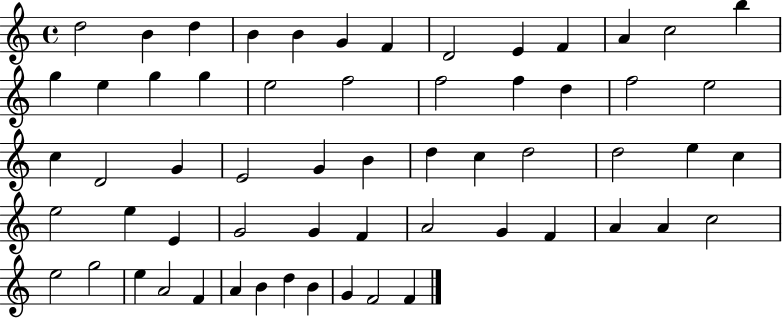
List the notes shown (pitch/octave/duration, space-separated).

D5/h B4/q D5/q B4/q B4/q G4/q F4/q D4/h E4/q F4/q A4/q C5/h B5/q G5/q E5/q G5/q G5/q E5/h F5/h F5/h F5/q D5/q F5/h E5/h C5/q D4/h G4/q E4/h G4/q B4/q D5/q C5/q D5/h D5/h E5/q C5/q E5/h E5/q E4/q G4/h G4/q F4/q A4/h G4/q F4/q A4/q A4/q C5/h E5/h G5/h E5/q A4/h F4/q A4/q B4/q D5/q B4/q G4/q F4/h F4/q